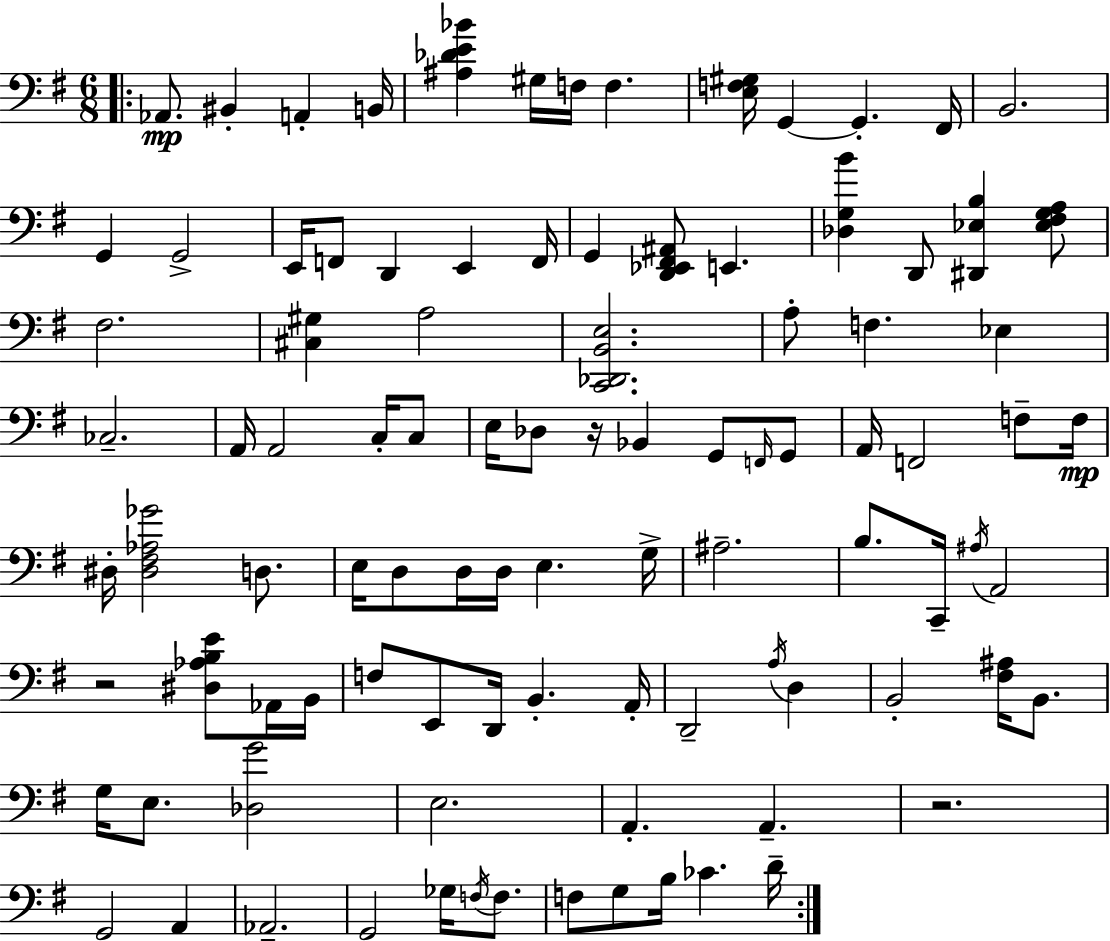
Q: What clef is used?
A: bass